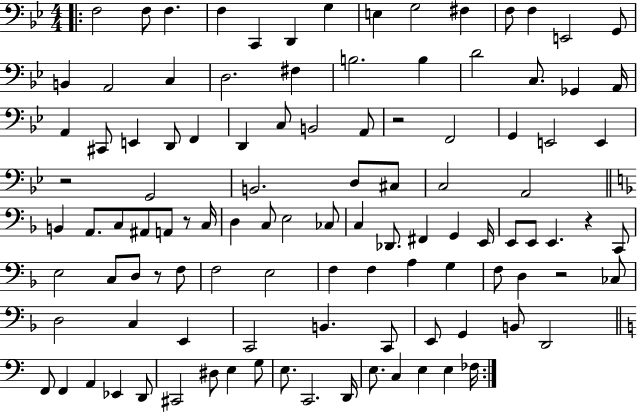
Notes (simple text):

F3/h F3/e F3/q. F3/q C2/q D2/q G3/q E3/q G3/h F#3/q F3/e F3/q E2/h G2/e B2/q A2/h C3/q D3/h. F#3/q B3/h. B3/q D4/h C3/e. Gb2/q A2/s A2/q C#2/e E2/q D2/e F2/q D2/q C3/e B2/h A2/e R/h F2/h G2/q E2/h E2/q R/h G2/h B2/h. D3/e C#3/e C3/h A2/h B2/q A2/e. C3/e A#2/e A2/e R/e C3/s D3/q C3/e E3/h Cb3/e C3/q Db2/e. F#2/q G2/q E2/s E2/e E2/e E2/q. R/q C2/e E3/h C3/e D3/e R/e F3/e F3/h E3/h F3/q F3/q A3/q G3/q F3/e D3/q R/h Cb3/e D3/h C3/q E2/q C2/h B2/q. C2/e E2/e G2/q B2/e D2/h F2/e F2/q A2/q Eb2/q D2/e C#2/h D#3/e E3/q G3/e E3/e. C2/h. D2/s E3/e. C3/q E3/q E3/q Fb3/s